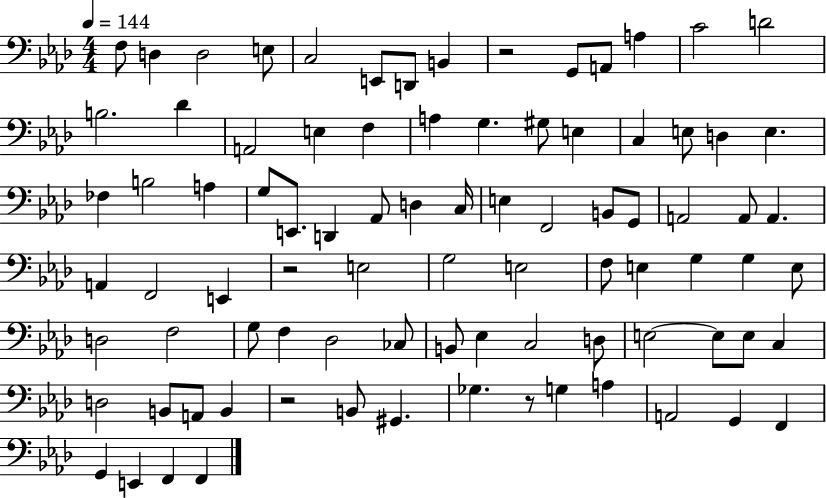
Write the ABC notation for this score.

X:1
T:
M:4/4
L:1/8
Q:1/4=144
K:Ab clef=bass
F, =D,2 =D,4 =E, | C,4 =E,, =D,, =B,,2 | z4 G,, =A,, =A,2 | C4 =D4 |
=B,6 D2 | =A,,4 =E,2 F,2 | =A,2 G,3 ^G, =E,2 | C,2 =E, =D,2 =E,3 |
_F,2 =B,4 =A,2 | G, =E,,3/2 =D,,2 A,, =D,2 C,/2 | =E,2 F,,4 =B,, G,, | =A,,4 =A,, =A,,3 |
=A,,2 F,,4 =E,,2 | z4 =E,4 | G,4 =E,4 | F, =E,2 G,2 G,2 =E, |
=D,4 F,4 | G, F,2 D,4 _C, | =B,, E,2 C,4 =D, | =E,4- =E, =E, C,2 |
=D,4 =B,, =A,, =B,,2 | z4 =B,, ^G,,3 | _G,3 z =G,2 =A,2 | =A,,4 G,,2 F,,2 |
G,,2 =E,,2 F,,2 F,,2 |]